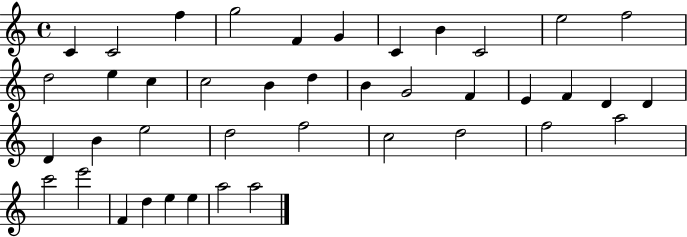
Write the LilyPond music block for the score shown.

{
  \clef treble
  \time 4/4
  \defaultTimeSignature
  \key c \major
  c'4 c'2 f''4 | g''2 f'4 g'4 | c'4 b'4 c'2 | e''2 f''2 | \break d''2 e''4 c''4 | c''2 b'4 d''4 | b'4 g'2 f'4 | e'4 f'4 d'4 d'4 | \break d'4 b'4 e''2 | d''2 f''2 | c''2 d''2 | f''2 a''2 | \break c'''2 e'''2 | f'4 d''4 e''4 e''4 | a''2 a''2 | \bar "|."
}